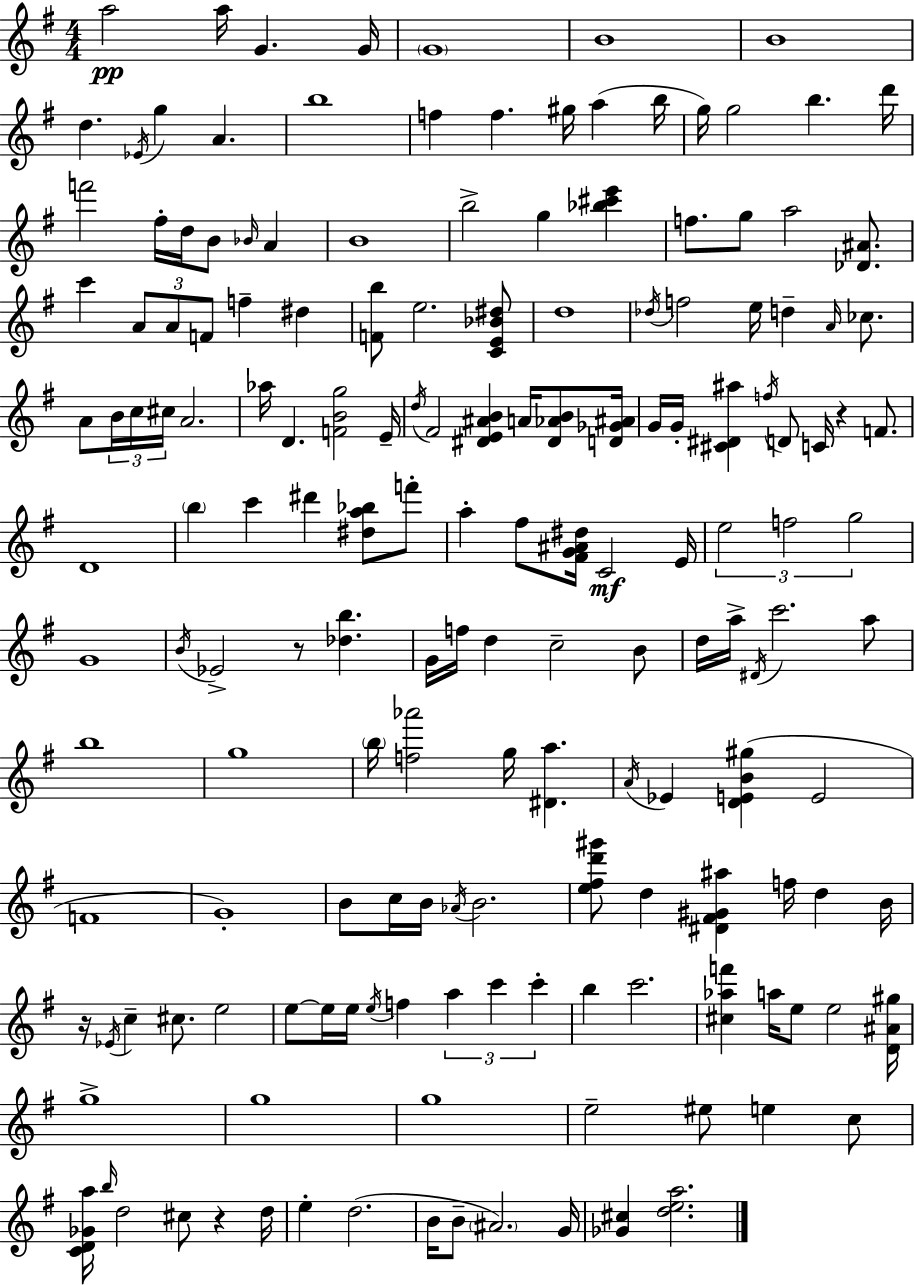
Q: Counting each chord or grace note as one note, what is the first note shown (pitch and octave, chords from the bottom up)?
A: A5